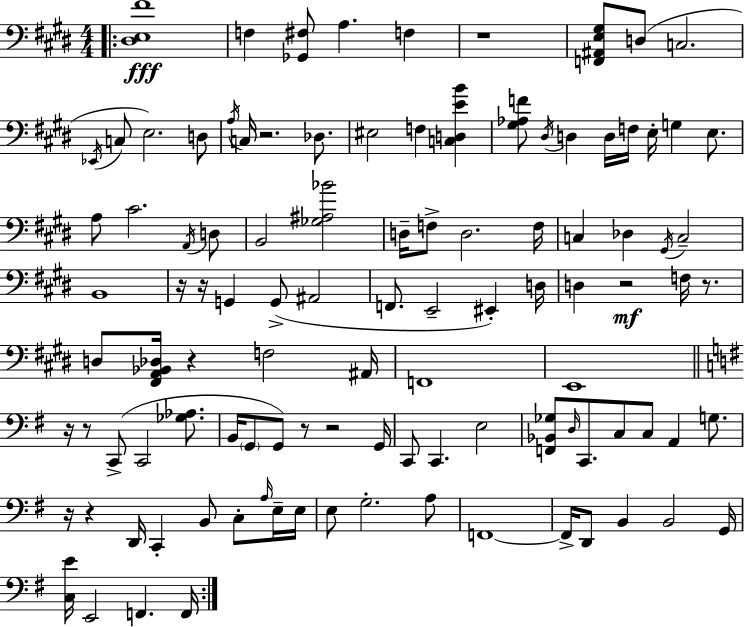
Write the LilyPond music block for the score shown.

{
  \clef bass
  \numericTimeSignature
  \time 4/4
  \key e \major
  \repeat volta 2 { \bar ".|:" <dis e fis'>1\fff | f4 <ges, fis>8 a4. f4 | r1 | <f, ais, e gis>8 d8( c2. | \break \acciaccatura { ees,16 } c8 e2.) d8 | \acciaccatura { a16 } c16 r2. des8. | eis2 f4 <c d e' b'>4 | <gis aes f'>8 \acciaccatura { dis16 } d4 d16 f16 e16-. g4 e8. | \break a8 cis'2. \acciaccatura { a,16 } d8 | b,2 <ges ais bes'>2 | d16-- f8-> d2. f16 | c4 des4 \acciaccatura { gis,16 } c2-- | \break b,1 | r16 r16 g,4 g,8->( ais,2 | f,8. e,2-- eis,4-.) d16 | d4 r2\mf f16 r8. | \break d8 <fis, a, bes, des>16 r4 f2 ais,16 | f,1 | e,1 | \bar "||" \break \key g \major r16 r8 c,8->( c,2 <ges aes>8. | b,16 \parenthesize g,8 g,8) r8 r2 g,16 | c,8 c,4. e2 | <f, bes, ges>8 \grace { d16 } c,8. c8 c8 a,4 g8. | \break r16 r4 d,16 c,4-. b,8 c8-. \grace { a16 } e16-- e16 | e8 g2.-. a8 | f,1~ | f,16-> d,8 b,4 b,2 g,16 | \break <c e'>16 e,2 f,4. f,16 | }
}